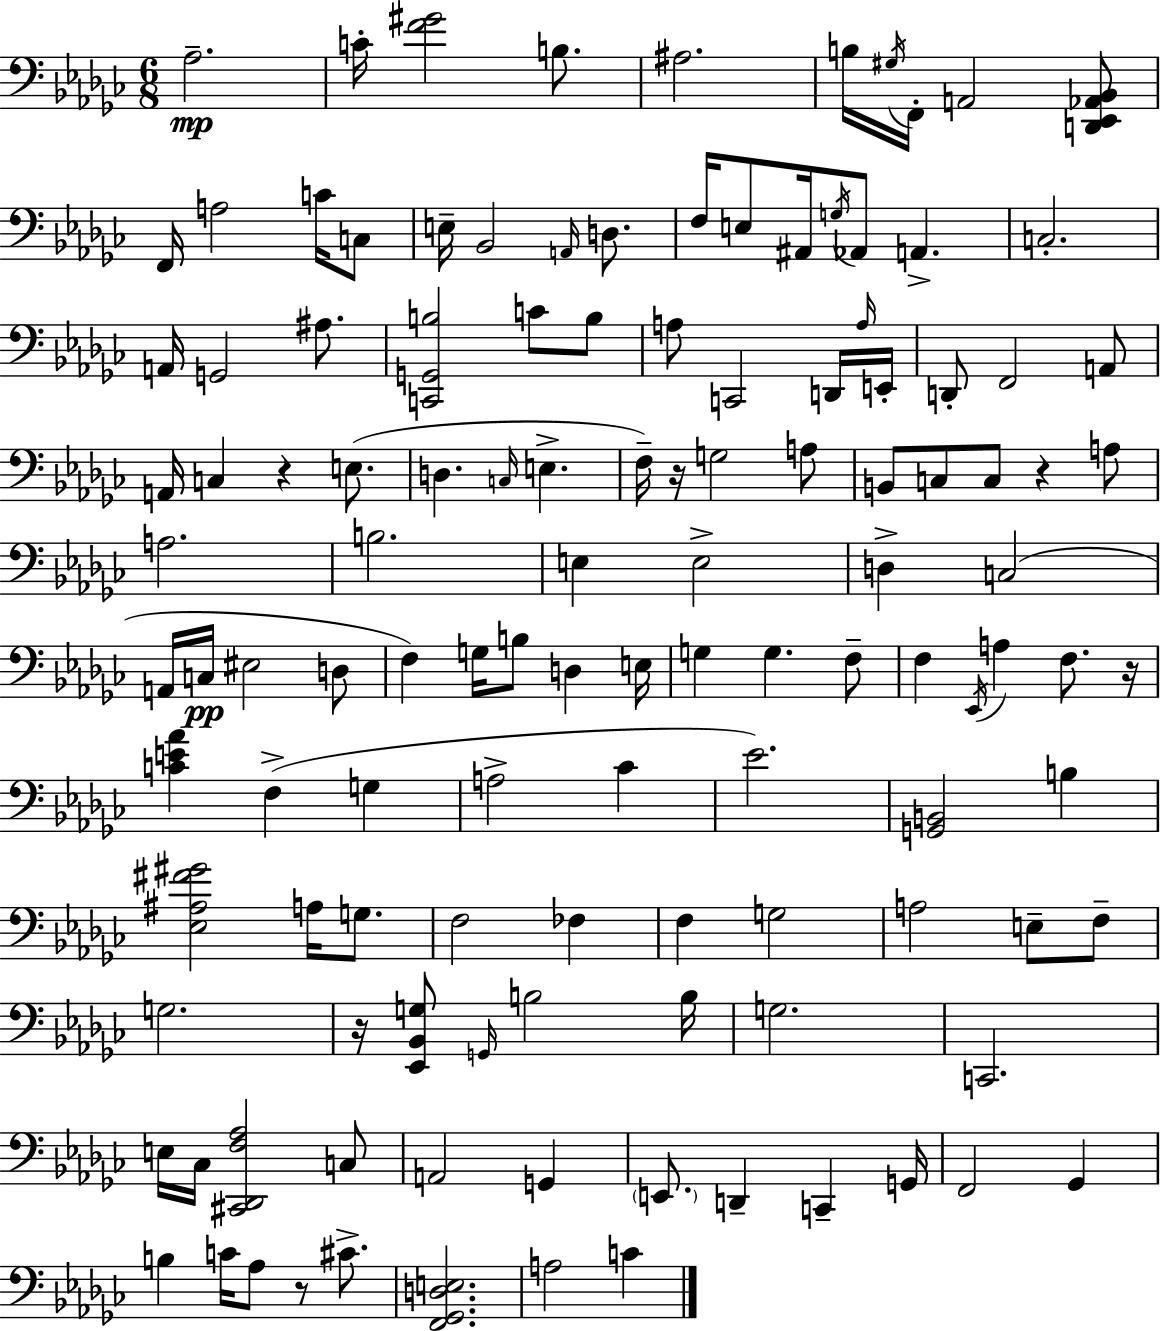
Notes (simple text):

Ab3/h. C4/s [F4,G#4]/h B3/e. A#3/h. B3/s {G#3/s} F2/s A2/h [D2,Eb2,Ab2,Bb2]/e F2/s A3/h C4/s C3/e E3/s Bb2/h {A2/s} D3/e. F3/s E3/e A#2/s {G3/s} Ab2/e A2/q. C3/h. A2/s G2/h A#3/e. [C2,G2,B3]/h C4/e B3/e A3/e C2/h D2/s {A3/s} E2/s D2/e F2/h A2/e A2/s C3/q R/q E3/e. D3/q. {C3/s} E3/q. F3/s R/s G3/h A3/e B2/e C3/e C3/e R/q A3/e A3/h. B3/h. E3/q E3/h D3/q C3/h A2/s C3/s E#3/h D3/e F3/q G3/s B3/e D3/q E3/s G3/q G3/q. F3/e F3/q {Eb2/s} A3/q F3/e. R/s [C4,E4,Ab4]/q F3/q G3/q A3/h Cb4/q Eb4/h. [G2,B2]/h B3/q [Eb3,A#3,F#4,G#4]/h A3/s G3/e. F3/h Fb3/q F3/q G3/h A3/h E3/e F3/e G3/h. R/s [Eb2,Bb2,G3]/e {G2/s} B3/h B3/s G3/h. C2/h. E3/s Cb3/s [C#2,Db2,F3,Ab3]/h C3/e A2/h G2/q E2/e. D2/q C2/q G2/s F2/h Gb2/q B3/q C4/s Ab3/e R/e C#4/e. [F2,Gb2,D3,E3]/h. A3/h C4/q